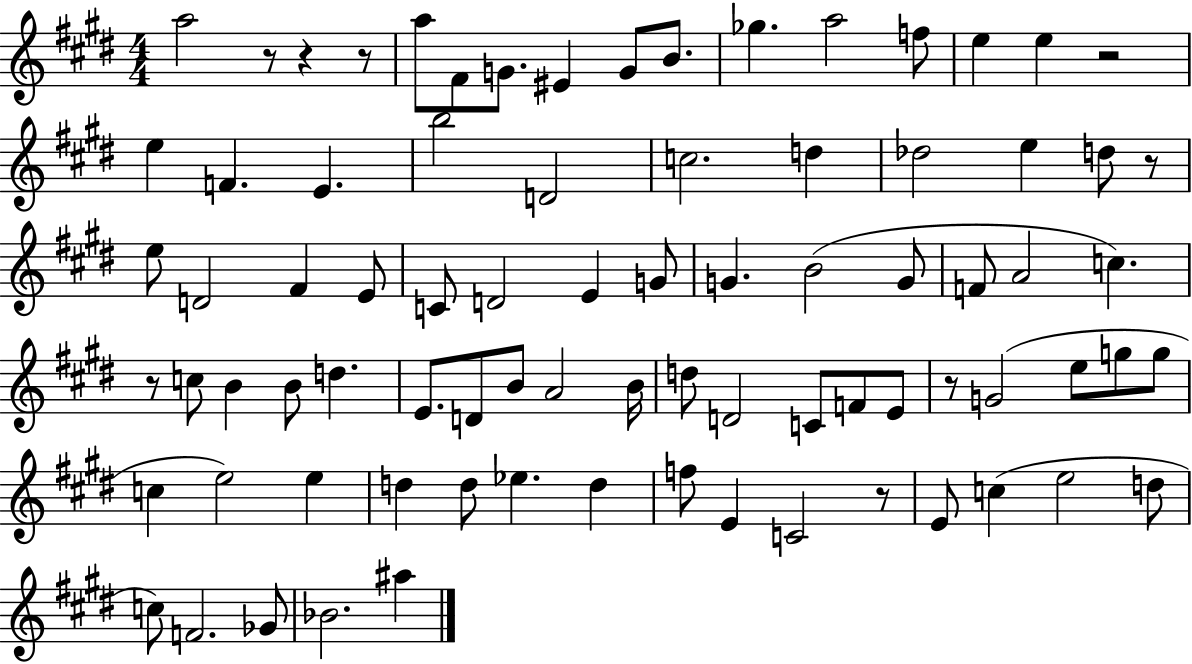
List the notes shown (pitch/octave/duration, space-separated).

A5/h R/e R/q R/e A5/e F#4/e G4/e. E#4/q G4/e B4/e. Gb5/q. A5/h F5/e E5/q E5/q R/h E5/q F4/q. E4/q. B5/h D4/h C5/h. D5/q Db5/h E5/q D5/e R/e E5/e D4/h F#4/q E4/e C4/e D4/h E4/q G4/e G4/q. B4/h G4/e F4/e A4/h C5/q. R/e C5/e B4/q B4/e D5/q. E4/e. D4/e B4/e A4/h B4/s D5/e D4/h C4/e F4/e E4/e R/e G4/h E5/e G5/e G5/e C5/q E5/h E5/q D5/q D5/e Eb5/q. D5/q F5/e E4/q C4/h R/e E4/e C5/q E5/h D5/e C5/e F4/h. Gb4/e Bb4/h. A#5/q